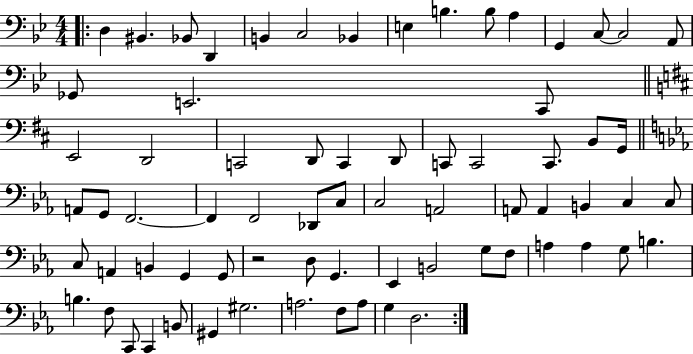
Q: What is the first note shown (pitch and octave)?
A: D3